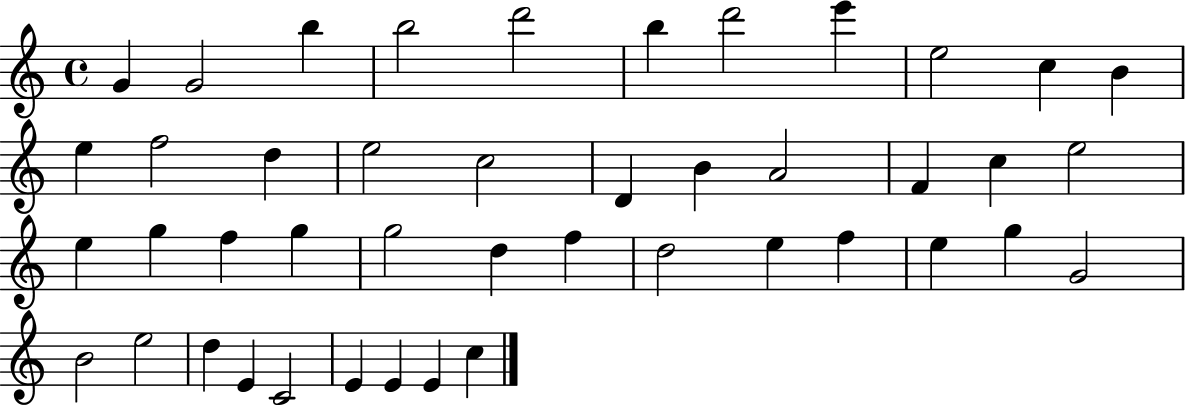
G4/q G4/h B5/q B5/h D6/h B5/q D6/h E6/q E5/h C5/q B4/q E5/q F5/h D5/q E5/h C5/h D4/q B4/q A4/h F4/q C5/q E5/h E5/q G5/q F5/q G5/q G5/h D5/q F5/q D5/h E5/q F5/q E5/q G5/q G4/h B4/h E5/h D5/q E4/q C4/h E4/q E4/q E4/q C5/q